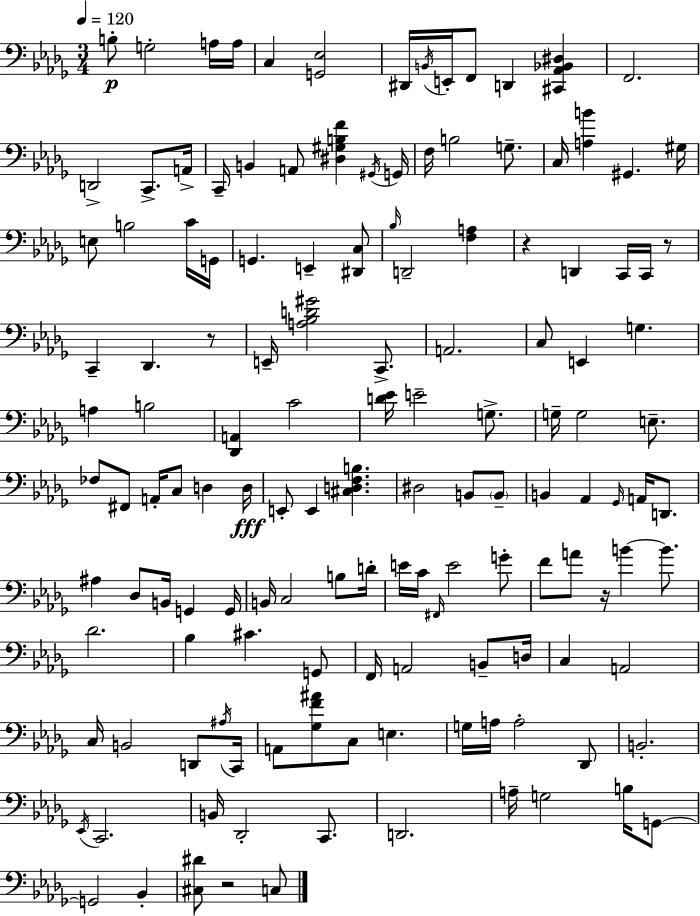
X:1
T:
M:3/4
L:1/8
Q:1/4=120
K:Bbm clef=bass
!p!.=B, .=G,4 =A,/2 =A,/2 | C,2 [=G,,E,]4 | ^D,,/2 {/=B,,/2} .=E,,/2 F,, =D,,2 [^C,,A,,_B,,^D,]2 | F,,6 |
!accent!=D,,4 !accent!C,,3/2 !accent!=A,,/2 | !tenuto!C,,/2 =B,,2 =A,, [^D,^G,=B,F]2 {/^G,,/2} =G,,/2 | F,/2 =B,4 !tenuto!=G,3/2 | C,/2 [=A,=B]2 ^G,,3 ^G,/2 |
=E, =B,4 C/2 =G,,/2 | =G,,3 !tenuto!=E,,2 [^D,,C,] | {B,/2} !tenuto!=D,,4 [F,=A,]2 | z2 =D,,2 C,,/2 C,,/2 z |
!tenuto!C,,2 D,,3 z | !tenuto!=E,,/2 [=A,B,=D^G]4 !accent!C,,3/2 | =A,,6 | C, =E,,2 =G,3 |
=A,2 =B,4 | [D,,=A,,]2 C4 | [=DE]/2 !tenuto!=E4 !accent!=G,3/2 | !tenuto!=G,/2 =G,4 !tenuto!=E,3/2 |
_F, ^F,, .=A,,/2 C, =D,2 !fff!=D,/2 | .=E,, =E,,2 [^C,=D,F,=B,]3 | ^D,4 =B,, !tenuto!=B,, | =B,,2 A,,2 {G,,/2} =A,,/2 =D,,3/2 |
^A,2 D, =B,,/2 =G,,2 =G,,/2 | =B,,/2 C,4 =B, .=D/2 | =E/2 C/2 {^F,,/2} =E4 .=G | F =A z/2 =B2- =B3/2 |
D6 | B,2 ^C3 =G,, | F,,/2 =A,,4 !tenuto!=B,, =D,/2 | C,2 =A,,4 |
C,/2 =B,,4 =D,, {/^A,/2} C,,/2 | =A,, [G,F^A] C, =E,3 | =G,/2 =A,/2 .=A,4 D,, | .=B,,6 |
{/E,,/2} C,,6 | =B,,/2 .D,,4 C,,3/2 | =D,,6 | !tenuto!=A,/2 =G,4 =B,/2 =G,,- |
=G,,4 .B,,2 | [^C,^D] z4 =C, |]